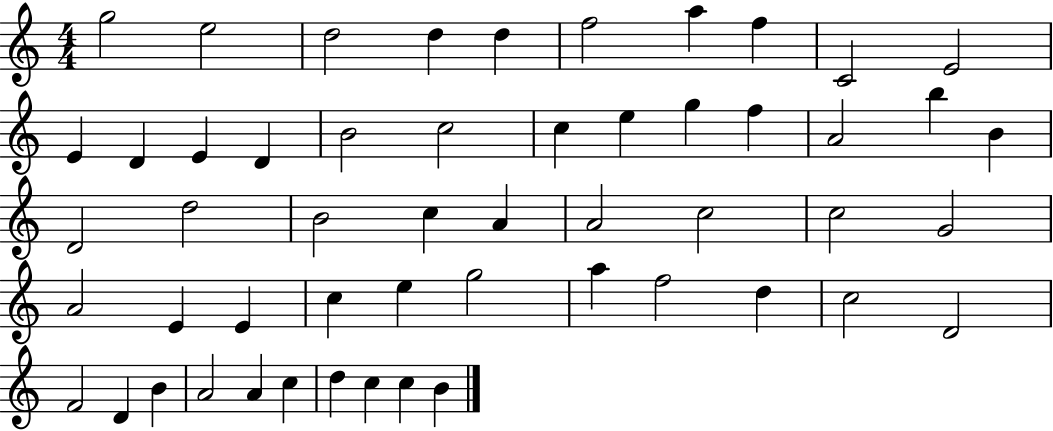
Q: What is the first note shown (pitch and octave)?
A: G5